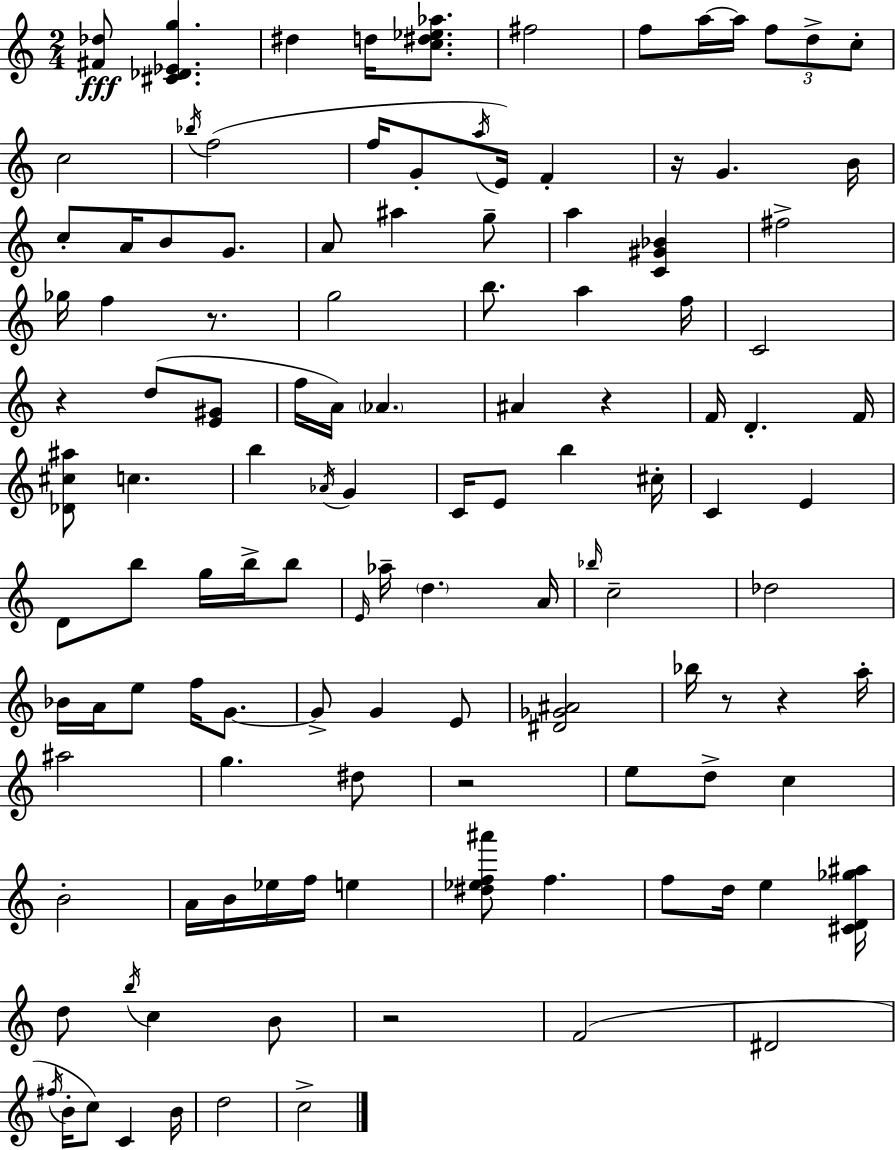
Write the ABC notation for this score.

X:1
T:
M:2/4
L:1/8
K:C
!fff![^F_d] [^C_D_Eg]3 | ^d2 =d/2 [c^d_e_a]3/2 | ^f4 | f a/2- a/2 (3f !accent!d .c |
c4 | {/_b/2} (f4 | f/2 .G {/a/2} E/2) .F2 | z/2 G3 B/2 |
.c A/2 B G3/2 | A ^a2 !tenuto!g | a2 [C^G_B]2 | !accent!^f4 |
_g/2 f2 z3/2 | g4 | b3/2 a2 f/2 | C4 |
z2 (d [E^G] | f/2 A/2) _A3 | ^A2 z2 | F/2 .D3 F/2 |
[_D^c^a] =c3 | b2 {/_A/2} G2 | C/2 E b2 .^c/2 | C2 E2 |
D b g/2 !accent!b/2 b | {E/2} !tenuto!_a/2 d3 =A/2 | {_b/2} !tenuto!c4 | _d4 |
_B/2 A/2 e f/2 G3/2- | !accent!G G2 E | [^D_G^A]4 | _b/2 z z2 .a/2 |
^a4 | g3 ^d | z4 | e !accent!d c2 |
.B4 | A/2 B/2 _e/2 f/2 =e2 | [^d_ef^a'] f3 | f d/2 e2 [^CD_g^a]/2 |
d {/b/2} c2 B | z4 | (F4 | ^D4 |
{/^f/2} .B/2 c) C2 B/2 | d4 | !accent!c4 |]